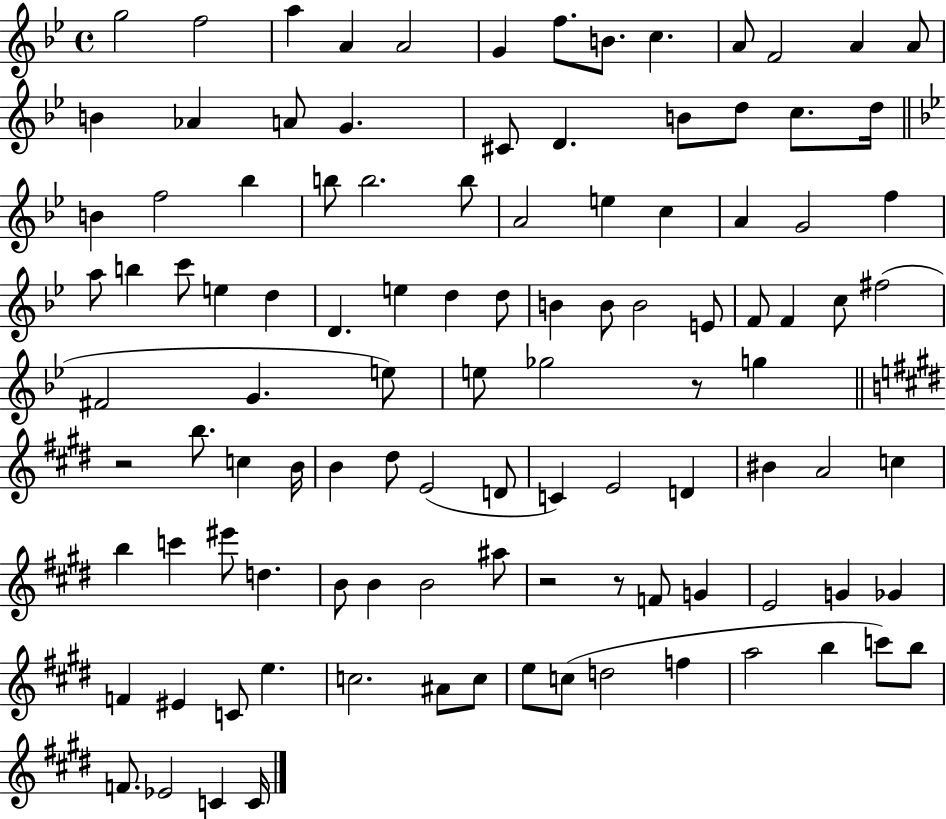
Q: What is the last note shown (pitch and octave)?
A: C4